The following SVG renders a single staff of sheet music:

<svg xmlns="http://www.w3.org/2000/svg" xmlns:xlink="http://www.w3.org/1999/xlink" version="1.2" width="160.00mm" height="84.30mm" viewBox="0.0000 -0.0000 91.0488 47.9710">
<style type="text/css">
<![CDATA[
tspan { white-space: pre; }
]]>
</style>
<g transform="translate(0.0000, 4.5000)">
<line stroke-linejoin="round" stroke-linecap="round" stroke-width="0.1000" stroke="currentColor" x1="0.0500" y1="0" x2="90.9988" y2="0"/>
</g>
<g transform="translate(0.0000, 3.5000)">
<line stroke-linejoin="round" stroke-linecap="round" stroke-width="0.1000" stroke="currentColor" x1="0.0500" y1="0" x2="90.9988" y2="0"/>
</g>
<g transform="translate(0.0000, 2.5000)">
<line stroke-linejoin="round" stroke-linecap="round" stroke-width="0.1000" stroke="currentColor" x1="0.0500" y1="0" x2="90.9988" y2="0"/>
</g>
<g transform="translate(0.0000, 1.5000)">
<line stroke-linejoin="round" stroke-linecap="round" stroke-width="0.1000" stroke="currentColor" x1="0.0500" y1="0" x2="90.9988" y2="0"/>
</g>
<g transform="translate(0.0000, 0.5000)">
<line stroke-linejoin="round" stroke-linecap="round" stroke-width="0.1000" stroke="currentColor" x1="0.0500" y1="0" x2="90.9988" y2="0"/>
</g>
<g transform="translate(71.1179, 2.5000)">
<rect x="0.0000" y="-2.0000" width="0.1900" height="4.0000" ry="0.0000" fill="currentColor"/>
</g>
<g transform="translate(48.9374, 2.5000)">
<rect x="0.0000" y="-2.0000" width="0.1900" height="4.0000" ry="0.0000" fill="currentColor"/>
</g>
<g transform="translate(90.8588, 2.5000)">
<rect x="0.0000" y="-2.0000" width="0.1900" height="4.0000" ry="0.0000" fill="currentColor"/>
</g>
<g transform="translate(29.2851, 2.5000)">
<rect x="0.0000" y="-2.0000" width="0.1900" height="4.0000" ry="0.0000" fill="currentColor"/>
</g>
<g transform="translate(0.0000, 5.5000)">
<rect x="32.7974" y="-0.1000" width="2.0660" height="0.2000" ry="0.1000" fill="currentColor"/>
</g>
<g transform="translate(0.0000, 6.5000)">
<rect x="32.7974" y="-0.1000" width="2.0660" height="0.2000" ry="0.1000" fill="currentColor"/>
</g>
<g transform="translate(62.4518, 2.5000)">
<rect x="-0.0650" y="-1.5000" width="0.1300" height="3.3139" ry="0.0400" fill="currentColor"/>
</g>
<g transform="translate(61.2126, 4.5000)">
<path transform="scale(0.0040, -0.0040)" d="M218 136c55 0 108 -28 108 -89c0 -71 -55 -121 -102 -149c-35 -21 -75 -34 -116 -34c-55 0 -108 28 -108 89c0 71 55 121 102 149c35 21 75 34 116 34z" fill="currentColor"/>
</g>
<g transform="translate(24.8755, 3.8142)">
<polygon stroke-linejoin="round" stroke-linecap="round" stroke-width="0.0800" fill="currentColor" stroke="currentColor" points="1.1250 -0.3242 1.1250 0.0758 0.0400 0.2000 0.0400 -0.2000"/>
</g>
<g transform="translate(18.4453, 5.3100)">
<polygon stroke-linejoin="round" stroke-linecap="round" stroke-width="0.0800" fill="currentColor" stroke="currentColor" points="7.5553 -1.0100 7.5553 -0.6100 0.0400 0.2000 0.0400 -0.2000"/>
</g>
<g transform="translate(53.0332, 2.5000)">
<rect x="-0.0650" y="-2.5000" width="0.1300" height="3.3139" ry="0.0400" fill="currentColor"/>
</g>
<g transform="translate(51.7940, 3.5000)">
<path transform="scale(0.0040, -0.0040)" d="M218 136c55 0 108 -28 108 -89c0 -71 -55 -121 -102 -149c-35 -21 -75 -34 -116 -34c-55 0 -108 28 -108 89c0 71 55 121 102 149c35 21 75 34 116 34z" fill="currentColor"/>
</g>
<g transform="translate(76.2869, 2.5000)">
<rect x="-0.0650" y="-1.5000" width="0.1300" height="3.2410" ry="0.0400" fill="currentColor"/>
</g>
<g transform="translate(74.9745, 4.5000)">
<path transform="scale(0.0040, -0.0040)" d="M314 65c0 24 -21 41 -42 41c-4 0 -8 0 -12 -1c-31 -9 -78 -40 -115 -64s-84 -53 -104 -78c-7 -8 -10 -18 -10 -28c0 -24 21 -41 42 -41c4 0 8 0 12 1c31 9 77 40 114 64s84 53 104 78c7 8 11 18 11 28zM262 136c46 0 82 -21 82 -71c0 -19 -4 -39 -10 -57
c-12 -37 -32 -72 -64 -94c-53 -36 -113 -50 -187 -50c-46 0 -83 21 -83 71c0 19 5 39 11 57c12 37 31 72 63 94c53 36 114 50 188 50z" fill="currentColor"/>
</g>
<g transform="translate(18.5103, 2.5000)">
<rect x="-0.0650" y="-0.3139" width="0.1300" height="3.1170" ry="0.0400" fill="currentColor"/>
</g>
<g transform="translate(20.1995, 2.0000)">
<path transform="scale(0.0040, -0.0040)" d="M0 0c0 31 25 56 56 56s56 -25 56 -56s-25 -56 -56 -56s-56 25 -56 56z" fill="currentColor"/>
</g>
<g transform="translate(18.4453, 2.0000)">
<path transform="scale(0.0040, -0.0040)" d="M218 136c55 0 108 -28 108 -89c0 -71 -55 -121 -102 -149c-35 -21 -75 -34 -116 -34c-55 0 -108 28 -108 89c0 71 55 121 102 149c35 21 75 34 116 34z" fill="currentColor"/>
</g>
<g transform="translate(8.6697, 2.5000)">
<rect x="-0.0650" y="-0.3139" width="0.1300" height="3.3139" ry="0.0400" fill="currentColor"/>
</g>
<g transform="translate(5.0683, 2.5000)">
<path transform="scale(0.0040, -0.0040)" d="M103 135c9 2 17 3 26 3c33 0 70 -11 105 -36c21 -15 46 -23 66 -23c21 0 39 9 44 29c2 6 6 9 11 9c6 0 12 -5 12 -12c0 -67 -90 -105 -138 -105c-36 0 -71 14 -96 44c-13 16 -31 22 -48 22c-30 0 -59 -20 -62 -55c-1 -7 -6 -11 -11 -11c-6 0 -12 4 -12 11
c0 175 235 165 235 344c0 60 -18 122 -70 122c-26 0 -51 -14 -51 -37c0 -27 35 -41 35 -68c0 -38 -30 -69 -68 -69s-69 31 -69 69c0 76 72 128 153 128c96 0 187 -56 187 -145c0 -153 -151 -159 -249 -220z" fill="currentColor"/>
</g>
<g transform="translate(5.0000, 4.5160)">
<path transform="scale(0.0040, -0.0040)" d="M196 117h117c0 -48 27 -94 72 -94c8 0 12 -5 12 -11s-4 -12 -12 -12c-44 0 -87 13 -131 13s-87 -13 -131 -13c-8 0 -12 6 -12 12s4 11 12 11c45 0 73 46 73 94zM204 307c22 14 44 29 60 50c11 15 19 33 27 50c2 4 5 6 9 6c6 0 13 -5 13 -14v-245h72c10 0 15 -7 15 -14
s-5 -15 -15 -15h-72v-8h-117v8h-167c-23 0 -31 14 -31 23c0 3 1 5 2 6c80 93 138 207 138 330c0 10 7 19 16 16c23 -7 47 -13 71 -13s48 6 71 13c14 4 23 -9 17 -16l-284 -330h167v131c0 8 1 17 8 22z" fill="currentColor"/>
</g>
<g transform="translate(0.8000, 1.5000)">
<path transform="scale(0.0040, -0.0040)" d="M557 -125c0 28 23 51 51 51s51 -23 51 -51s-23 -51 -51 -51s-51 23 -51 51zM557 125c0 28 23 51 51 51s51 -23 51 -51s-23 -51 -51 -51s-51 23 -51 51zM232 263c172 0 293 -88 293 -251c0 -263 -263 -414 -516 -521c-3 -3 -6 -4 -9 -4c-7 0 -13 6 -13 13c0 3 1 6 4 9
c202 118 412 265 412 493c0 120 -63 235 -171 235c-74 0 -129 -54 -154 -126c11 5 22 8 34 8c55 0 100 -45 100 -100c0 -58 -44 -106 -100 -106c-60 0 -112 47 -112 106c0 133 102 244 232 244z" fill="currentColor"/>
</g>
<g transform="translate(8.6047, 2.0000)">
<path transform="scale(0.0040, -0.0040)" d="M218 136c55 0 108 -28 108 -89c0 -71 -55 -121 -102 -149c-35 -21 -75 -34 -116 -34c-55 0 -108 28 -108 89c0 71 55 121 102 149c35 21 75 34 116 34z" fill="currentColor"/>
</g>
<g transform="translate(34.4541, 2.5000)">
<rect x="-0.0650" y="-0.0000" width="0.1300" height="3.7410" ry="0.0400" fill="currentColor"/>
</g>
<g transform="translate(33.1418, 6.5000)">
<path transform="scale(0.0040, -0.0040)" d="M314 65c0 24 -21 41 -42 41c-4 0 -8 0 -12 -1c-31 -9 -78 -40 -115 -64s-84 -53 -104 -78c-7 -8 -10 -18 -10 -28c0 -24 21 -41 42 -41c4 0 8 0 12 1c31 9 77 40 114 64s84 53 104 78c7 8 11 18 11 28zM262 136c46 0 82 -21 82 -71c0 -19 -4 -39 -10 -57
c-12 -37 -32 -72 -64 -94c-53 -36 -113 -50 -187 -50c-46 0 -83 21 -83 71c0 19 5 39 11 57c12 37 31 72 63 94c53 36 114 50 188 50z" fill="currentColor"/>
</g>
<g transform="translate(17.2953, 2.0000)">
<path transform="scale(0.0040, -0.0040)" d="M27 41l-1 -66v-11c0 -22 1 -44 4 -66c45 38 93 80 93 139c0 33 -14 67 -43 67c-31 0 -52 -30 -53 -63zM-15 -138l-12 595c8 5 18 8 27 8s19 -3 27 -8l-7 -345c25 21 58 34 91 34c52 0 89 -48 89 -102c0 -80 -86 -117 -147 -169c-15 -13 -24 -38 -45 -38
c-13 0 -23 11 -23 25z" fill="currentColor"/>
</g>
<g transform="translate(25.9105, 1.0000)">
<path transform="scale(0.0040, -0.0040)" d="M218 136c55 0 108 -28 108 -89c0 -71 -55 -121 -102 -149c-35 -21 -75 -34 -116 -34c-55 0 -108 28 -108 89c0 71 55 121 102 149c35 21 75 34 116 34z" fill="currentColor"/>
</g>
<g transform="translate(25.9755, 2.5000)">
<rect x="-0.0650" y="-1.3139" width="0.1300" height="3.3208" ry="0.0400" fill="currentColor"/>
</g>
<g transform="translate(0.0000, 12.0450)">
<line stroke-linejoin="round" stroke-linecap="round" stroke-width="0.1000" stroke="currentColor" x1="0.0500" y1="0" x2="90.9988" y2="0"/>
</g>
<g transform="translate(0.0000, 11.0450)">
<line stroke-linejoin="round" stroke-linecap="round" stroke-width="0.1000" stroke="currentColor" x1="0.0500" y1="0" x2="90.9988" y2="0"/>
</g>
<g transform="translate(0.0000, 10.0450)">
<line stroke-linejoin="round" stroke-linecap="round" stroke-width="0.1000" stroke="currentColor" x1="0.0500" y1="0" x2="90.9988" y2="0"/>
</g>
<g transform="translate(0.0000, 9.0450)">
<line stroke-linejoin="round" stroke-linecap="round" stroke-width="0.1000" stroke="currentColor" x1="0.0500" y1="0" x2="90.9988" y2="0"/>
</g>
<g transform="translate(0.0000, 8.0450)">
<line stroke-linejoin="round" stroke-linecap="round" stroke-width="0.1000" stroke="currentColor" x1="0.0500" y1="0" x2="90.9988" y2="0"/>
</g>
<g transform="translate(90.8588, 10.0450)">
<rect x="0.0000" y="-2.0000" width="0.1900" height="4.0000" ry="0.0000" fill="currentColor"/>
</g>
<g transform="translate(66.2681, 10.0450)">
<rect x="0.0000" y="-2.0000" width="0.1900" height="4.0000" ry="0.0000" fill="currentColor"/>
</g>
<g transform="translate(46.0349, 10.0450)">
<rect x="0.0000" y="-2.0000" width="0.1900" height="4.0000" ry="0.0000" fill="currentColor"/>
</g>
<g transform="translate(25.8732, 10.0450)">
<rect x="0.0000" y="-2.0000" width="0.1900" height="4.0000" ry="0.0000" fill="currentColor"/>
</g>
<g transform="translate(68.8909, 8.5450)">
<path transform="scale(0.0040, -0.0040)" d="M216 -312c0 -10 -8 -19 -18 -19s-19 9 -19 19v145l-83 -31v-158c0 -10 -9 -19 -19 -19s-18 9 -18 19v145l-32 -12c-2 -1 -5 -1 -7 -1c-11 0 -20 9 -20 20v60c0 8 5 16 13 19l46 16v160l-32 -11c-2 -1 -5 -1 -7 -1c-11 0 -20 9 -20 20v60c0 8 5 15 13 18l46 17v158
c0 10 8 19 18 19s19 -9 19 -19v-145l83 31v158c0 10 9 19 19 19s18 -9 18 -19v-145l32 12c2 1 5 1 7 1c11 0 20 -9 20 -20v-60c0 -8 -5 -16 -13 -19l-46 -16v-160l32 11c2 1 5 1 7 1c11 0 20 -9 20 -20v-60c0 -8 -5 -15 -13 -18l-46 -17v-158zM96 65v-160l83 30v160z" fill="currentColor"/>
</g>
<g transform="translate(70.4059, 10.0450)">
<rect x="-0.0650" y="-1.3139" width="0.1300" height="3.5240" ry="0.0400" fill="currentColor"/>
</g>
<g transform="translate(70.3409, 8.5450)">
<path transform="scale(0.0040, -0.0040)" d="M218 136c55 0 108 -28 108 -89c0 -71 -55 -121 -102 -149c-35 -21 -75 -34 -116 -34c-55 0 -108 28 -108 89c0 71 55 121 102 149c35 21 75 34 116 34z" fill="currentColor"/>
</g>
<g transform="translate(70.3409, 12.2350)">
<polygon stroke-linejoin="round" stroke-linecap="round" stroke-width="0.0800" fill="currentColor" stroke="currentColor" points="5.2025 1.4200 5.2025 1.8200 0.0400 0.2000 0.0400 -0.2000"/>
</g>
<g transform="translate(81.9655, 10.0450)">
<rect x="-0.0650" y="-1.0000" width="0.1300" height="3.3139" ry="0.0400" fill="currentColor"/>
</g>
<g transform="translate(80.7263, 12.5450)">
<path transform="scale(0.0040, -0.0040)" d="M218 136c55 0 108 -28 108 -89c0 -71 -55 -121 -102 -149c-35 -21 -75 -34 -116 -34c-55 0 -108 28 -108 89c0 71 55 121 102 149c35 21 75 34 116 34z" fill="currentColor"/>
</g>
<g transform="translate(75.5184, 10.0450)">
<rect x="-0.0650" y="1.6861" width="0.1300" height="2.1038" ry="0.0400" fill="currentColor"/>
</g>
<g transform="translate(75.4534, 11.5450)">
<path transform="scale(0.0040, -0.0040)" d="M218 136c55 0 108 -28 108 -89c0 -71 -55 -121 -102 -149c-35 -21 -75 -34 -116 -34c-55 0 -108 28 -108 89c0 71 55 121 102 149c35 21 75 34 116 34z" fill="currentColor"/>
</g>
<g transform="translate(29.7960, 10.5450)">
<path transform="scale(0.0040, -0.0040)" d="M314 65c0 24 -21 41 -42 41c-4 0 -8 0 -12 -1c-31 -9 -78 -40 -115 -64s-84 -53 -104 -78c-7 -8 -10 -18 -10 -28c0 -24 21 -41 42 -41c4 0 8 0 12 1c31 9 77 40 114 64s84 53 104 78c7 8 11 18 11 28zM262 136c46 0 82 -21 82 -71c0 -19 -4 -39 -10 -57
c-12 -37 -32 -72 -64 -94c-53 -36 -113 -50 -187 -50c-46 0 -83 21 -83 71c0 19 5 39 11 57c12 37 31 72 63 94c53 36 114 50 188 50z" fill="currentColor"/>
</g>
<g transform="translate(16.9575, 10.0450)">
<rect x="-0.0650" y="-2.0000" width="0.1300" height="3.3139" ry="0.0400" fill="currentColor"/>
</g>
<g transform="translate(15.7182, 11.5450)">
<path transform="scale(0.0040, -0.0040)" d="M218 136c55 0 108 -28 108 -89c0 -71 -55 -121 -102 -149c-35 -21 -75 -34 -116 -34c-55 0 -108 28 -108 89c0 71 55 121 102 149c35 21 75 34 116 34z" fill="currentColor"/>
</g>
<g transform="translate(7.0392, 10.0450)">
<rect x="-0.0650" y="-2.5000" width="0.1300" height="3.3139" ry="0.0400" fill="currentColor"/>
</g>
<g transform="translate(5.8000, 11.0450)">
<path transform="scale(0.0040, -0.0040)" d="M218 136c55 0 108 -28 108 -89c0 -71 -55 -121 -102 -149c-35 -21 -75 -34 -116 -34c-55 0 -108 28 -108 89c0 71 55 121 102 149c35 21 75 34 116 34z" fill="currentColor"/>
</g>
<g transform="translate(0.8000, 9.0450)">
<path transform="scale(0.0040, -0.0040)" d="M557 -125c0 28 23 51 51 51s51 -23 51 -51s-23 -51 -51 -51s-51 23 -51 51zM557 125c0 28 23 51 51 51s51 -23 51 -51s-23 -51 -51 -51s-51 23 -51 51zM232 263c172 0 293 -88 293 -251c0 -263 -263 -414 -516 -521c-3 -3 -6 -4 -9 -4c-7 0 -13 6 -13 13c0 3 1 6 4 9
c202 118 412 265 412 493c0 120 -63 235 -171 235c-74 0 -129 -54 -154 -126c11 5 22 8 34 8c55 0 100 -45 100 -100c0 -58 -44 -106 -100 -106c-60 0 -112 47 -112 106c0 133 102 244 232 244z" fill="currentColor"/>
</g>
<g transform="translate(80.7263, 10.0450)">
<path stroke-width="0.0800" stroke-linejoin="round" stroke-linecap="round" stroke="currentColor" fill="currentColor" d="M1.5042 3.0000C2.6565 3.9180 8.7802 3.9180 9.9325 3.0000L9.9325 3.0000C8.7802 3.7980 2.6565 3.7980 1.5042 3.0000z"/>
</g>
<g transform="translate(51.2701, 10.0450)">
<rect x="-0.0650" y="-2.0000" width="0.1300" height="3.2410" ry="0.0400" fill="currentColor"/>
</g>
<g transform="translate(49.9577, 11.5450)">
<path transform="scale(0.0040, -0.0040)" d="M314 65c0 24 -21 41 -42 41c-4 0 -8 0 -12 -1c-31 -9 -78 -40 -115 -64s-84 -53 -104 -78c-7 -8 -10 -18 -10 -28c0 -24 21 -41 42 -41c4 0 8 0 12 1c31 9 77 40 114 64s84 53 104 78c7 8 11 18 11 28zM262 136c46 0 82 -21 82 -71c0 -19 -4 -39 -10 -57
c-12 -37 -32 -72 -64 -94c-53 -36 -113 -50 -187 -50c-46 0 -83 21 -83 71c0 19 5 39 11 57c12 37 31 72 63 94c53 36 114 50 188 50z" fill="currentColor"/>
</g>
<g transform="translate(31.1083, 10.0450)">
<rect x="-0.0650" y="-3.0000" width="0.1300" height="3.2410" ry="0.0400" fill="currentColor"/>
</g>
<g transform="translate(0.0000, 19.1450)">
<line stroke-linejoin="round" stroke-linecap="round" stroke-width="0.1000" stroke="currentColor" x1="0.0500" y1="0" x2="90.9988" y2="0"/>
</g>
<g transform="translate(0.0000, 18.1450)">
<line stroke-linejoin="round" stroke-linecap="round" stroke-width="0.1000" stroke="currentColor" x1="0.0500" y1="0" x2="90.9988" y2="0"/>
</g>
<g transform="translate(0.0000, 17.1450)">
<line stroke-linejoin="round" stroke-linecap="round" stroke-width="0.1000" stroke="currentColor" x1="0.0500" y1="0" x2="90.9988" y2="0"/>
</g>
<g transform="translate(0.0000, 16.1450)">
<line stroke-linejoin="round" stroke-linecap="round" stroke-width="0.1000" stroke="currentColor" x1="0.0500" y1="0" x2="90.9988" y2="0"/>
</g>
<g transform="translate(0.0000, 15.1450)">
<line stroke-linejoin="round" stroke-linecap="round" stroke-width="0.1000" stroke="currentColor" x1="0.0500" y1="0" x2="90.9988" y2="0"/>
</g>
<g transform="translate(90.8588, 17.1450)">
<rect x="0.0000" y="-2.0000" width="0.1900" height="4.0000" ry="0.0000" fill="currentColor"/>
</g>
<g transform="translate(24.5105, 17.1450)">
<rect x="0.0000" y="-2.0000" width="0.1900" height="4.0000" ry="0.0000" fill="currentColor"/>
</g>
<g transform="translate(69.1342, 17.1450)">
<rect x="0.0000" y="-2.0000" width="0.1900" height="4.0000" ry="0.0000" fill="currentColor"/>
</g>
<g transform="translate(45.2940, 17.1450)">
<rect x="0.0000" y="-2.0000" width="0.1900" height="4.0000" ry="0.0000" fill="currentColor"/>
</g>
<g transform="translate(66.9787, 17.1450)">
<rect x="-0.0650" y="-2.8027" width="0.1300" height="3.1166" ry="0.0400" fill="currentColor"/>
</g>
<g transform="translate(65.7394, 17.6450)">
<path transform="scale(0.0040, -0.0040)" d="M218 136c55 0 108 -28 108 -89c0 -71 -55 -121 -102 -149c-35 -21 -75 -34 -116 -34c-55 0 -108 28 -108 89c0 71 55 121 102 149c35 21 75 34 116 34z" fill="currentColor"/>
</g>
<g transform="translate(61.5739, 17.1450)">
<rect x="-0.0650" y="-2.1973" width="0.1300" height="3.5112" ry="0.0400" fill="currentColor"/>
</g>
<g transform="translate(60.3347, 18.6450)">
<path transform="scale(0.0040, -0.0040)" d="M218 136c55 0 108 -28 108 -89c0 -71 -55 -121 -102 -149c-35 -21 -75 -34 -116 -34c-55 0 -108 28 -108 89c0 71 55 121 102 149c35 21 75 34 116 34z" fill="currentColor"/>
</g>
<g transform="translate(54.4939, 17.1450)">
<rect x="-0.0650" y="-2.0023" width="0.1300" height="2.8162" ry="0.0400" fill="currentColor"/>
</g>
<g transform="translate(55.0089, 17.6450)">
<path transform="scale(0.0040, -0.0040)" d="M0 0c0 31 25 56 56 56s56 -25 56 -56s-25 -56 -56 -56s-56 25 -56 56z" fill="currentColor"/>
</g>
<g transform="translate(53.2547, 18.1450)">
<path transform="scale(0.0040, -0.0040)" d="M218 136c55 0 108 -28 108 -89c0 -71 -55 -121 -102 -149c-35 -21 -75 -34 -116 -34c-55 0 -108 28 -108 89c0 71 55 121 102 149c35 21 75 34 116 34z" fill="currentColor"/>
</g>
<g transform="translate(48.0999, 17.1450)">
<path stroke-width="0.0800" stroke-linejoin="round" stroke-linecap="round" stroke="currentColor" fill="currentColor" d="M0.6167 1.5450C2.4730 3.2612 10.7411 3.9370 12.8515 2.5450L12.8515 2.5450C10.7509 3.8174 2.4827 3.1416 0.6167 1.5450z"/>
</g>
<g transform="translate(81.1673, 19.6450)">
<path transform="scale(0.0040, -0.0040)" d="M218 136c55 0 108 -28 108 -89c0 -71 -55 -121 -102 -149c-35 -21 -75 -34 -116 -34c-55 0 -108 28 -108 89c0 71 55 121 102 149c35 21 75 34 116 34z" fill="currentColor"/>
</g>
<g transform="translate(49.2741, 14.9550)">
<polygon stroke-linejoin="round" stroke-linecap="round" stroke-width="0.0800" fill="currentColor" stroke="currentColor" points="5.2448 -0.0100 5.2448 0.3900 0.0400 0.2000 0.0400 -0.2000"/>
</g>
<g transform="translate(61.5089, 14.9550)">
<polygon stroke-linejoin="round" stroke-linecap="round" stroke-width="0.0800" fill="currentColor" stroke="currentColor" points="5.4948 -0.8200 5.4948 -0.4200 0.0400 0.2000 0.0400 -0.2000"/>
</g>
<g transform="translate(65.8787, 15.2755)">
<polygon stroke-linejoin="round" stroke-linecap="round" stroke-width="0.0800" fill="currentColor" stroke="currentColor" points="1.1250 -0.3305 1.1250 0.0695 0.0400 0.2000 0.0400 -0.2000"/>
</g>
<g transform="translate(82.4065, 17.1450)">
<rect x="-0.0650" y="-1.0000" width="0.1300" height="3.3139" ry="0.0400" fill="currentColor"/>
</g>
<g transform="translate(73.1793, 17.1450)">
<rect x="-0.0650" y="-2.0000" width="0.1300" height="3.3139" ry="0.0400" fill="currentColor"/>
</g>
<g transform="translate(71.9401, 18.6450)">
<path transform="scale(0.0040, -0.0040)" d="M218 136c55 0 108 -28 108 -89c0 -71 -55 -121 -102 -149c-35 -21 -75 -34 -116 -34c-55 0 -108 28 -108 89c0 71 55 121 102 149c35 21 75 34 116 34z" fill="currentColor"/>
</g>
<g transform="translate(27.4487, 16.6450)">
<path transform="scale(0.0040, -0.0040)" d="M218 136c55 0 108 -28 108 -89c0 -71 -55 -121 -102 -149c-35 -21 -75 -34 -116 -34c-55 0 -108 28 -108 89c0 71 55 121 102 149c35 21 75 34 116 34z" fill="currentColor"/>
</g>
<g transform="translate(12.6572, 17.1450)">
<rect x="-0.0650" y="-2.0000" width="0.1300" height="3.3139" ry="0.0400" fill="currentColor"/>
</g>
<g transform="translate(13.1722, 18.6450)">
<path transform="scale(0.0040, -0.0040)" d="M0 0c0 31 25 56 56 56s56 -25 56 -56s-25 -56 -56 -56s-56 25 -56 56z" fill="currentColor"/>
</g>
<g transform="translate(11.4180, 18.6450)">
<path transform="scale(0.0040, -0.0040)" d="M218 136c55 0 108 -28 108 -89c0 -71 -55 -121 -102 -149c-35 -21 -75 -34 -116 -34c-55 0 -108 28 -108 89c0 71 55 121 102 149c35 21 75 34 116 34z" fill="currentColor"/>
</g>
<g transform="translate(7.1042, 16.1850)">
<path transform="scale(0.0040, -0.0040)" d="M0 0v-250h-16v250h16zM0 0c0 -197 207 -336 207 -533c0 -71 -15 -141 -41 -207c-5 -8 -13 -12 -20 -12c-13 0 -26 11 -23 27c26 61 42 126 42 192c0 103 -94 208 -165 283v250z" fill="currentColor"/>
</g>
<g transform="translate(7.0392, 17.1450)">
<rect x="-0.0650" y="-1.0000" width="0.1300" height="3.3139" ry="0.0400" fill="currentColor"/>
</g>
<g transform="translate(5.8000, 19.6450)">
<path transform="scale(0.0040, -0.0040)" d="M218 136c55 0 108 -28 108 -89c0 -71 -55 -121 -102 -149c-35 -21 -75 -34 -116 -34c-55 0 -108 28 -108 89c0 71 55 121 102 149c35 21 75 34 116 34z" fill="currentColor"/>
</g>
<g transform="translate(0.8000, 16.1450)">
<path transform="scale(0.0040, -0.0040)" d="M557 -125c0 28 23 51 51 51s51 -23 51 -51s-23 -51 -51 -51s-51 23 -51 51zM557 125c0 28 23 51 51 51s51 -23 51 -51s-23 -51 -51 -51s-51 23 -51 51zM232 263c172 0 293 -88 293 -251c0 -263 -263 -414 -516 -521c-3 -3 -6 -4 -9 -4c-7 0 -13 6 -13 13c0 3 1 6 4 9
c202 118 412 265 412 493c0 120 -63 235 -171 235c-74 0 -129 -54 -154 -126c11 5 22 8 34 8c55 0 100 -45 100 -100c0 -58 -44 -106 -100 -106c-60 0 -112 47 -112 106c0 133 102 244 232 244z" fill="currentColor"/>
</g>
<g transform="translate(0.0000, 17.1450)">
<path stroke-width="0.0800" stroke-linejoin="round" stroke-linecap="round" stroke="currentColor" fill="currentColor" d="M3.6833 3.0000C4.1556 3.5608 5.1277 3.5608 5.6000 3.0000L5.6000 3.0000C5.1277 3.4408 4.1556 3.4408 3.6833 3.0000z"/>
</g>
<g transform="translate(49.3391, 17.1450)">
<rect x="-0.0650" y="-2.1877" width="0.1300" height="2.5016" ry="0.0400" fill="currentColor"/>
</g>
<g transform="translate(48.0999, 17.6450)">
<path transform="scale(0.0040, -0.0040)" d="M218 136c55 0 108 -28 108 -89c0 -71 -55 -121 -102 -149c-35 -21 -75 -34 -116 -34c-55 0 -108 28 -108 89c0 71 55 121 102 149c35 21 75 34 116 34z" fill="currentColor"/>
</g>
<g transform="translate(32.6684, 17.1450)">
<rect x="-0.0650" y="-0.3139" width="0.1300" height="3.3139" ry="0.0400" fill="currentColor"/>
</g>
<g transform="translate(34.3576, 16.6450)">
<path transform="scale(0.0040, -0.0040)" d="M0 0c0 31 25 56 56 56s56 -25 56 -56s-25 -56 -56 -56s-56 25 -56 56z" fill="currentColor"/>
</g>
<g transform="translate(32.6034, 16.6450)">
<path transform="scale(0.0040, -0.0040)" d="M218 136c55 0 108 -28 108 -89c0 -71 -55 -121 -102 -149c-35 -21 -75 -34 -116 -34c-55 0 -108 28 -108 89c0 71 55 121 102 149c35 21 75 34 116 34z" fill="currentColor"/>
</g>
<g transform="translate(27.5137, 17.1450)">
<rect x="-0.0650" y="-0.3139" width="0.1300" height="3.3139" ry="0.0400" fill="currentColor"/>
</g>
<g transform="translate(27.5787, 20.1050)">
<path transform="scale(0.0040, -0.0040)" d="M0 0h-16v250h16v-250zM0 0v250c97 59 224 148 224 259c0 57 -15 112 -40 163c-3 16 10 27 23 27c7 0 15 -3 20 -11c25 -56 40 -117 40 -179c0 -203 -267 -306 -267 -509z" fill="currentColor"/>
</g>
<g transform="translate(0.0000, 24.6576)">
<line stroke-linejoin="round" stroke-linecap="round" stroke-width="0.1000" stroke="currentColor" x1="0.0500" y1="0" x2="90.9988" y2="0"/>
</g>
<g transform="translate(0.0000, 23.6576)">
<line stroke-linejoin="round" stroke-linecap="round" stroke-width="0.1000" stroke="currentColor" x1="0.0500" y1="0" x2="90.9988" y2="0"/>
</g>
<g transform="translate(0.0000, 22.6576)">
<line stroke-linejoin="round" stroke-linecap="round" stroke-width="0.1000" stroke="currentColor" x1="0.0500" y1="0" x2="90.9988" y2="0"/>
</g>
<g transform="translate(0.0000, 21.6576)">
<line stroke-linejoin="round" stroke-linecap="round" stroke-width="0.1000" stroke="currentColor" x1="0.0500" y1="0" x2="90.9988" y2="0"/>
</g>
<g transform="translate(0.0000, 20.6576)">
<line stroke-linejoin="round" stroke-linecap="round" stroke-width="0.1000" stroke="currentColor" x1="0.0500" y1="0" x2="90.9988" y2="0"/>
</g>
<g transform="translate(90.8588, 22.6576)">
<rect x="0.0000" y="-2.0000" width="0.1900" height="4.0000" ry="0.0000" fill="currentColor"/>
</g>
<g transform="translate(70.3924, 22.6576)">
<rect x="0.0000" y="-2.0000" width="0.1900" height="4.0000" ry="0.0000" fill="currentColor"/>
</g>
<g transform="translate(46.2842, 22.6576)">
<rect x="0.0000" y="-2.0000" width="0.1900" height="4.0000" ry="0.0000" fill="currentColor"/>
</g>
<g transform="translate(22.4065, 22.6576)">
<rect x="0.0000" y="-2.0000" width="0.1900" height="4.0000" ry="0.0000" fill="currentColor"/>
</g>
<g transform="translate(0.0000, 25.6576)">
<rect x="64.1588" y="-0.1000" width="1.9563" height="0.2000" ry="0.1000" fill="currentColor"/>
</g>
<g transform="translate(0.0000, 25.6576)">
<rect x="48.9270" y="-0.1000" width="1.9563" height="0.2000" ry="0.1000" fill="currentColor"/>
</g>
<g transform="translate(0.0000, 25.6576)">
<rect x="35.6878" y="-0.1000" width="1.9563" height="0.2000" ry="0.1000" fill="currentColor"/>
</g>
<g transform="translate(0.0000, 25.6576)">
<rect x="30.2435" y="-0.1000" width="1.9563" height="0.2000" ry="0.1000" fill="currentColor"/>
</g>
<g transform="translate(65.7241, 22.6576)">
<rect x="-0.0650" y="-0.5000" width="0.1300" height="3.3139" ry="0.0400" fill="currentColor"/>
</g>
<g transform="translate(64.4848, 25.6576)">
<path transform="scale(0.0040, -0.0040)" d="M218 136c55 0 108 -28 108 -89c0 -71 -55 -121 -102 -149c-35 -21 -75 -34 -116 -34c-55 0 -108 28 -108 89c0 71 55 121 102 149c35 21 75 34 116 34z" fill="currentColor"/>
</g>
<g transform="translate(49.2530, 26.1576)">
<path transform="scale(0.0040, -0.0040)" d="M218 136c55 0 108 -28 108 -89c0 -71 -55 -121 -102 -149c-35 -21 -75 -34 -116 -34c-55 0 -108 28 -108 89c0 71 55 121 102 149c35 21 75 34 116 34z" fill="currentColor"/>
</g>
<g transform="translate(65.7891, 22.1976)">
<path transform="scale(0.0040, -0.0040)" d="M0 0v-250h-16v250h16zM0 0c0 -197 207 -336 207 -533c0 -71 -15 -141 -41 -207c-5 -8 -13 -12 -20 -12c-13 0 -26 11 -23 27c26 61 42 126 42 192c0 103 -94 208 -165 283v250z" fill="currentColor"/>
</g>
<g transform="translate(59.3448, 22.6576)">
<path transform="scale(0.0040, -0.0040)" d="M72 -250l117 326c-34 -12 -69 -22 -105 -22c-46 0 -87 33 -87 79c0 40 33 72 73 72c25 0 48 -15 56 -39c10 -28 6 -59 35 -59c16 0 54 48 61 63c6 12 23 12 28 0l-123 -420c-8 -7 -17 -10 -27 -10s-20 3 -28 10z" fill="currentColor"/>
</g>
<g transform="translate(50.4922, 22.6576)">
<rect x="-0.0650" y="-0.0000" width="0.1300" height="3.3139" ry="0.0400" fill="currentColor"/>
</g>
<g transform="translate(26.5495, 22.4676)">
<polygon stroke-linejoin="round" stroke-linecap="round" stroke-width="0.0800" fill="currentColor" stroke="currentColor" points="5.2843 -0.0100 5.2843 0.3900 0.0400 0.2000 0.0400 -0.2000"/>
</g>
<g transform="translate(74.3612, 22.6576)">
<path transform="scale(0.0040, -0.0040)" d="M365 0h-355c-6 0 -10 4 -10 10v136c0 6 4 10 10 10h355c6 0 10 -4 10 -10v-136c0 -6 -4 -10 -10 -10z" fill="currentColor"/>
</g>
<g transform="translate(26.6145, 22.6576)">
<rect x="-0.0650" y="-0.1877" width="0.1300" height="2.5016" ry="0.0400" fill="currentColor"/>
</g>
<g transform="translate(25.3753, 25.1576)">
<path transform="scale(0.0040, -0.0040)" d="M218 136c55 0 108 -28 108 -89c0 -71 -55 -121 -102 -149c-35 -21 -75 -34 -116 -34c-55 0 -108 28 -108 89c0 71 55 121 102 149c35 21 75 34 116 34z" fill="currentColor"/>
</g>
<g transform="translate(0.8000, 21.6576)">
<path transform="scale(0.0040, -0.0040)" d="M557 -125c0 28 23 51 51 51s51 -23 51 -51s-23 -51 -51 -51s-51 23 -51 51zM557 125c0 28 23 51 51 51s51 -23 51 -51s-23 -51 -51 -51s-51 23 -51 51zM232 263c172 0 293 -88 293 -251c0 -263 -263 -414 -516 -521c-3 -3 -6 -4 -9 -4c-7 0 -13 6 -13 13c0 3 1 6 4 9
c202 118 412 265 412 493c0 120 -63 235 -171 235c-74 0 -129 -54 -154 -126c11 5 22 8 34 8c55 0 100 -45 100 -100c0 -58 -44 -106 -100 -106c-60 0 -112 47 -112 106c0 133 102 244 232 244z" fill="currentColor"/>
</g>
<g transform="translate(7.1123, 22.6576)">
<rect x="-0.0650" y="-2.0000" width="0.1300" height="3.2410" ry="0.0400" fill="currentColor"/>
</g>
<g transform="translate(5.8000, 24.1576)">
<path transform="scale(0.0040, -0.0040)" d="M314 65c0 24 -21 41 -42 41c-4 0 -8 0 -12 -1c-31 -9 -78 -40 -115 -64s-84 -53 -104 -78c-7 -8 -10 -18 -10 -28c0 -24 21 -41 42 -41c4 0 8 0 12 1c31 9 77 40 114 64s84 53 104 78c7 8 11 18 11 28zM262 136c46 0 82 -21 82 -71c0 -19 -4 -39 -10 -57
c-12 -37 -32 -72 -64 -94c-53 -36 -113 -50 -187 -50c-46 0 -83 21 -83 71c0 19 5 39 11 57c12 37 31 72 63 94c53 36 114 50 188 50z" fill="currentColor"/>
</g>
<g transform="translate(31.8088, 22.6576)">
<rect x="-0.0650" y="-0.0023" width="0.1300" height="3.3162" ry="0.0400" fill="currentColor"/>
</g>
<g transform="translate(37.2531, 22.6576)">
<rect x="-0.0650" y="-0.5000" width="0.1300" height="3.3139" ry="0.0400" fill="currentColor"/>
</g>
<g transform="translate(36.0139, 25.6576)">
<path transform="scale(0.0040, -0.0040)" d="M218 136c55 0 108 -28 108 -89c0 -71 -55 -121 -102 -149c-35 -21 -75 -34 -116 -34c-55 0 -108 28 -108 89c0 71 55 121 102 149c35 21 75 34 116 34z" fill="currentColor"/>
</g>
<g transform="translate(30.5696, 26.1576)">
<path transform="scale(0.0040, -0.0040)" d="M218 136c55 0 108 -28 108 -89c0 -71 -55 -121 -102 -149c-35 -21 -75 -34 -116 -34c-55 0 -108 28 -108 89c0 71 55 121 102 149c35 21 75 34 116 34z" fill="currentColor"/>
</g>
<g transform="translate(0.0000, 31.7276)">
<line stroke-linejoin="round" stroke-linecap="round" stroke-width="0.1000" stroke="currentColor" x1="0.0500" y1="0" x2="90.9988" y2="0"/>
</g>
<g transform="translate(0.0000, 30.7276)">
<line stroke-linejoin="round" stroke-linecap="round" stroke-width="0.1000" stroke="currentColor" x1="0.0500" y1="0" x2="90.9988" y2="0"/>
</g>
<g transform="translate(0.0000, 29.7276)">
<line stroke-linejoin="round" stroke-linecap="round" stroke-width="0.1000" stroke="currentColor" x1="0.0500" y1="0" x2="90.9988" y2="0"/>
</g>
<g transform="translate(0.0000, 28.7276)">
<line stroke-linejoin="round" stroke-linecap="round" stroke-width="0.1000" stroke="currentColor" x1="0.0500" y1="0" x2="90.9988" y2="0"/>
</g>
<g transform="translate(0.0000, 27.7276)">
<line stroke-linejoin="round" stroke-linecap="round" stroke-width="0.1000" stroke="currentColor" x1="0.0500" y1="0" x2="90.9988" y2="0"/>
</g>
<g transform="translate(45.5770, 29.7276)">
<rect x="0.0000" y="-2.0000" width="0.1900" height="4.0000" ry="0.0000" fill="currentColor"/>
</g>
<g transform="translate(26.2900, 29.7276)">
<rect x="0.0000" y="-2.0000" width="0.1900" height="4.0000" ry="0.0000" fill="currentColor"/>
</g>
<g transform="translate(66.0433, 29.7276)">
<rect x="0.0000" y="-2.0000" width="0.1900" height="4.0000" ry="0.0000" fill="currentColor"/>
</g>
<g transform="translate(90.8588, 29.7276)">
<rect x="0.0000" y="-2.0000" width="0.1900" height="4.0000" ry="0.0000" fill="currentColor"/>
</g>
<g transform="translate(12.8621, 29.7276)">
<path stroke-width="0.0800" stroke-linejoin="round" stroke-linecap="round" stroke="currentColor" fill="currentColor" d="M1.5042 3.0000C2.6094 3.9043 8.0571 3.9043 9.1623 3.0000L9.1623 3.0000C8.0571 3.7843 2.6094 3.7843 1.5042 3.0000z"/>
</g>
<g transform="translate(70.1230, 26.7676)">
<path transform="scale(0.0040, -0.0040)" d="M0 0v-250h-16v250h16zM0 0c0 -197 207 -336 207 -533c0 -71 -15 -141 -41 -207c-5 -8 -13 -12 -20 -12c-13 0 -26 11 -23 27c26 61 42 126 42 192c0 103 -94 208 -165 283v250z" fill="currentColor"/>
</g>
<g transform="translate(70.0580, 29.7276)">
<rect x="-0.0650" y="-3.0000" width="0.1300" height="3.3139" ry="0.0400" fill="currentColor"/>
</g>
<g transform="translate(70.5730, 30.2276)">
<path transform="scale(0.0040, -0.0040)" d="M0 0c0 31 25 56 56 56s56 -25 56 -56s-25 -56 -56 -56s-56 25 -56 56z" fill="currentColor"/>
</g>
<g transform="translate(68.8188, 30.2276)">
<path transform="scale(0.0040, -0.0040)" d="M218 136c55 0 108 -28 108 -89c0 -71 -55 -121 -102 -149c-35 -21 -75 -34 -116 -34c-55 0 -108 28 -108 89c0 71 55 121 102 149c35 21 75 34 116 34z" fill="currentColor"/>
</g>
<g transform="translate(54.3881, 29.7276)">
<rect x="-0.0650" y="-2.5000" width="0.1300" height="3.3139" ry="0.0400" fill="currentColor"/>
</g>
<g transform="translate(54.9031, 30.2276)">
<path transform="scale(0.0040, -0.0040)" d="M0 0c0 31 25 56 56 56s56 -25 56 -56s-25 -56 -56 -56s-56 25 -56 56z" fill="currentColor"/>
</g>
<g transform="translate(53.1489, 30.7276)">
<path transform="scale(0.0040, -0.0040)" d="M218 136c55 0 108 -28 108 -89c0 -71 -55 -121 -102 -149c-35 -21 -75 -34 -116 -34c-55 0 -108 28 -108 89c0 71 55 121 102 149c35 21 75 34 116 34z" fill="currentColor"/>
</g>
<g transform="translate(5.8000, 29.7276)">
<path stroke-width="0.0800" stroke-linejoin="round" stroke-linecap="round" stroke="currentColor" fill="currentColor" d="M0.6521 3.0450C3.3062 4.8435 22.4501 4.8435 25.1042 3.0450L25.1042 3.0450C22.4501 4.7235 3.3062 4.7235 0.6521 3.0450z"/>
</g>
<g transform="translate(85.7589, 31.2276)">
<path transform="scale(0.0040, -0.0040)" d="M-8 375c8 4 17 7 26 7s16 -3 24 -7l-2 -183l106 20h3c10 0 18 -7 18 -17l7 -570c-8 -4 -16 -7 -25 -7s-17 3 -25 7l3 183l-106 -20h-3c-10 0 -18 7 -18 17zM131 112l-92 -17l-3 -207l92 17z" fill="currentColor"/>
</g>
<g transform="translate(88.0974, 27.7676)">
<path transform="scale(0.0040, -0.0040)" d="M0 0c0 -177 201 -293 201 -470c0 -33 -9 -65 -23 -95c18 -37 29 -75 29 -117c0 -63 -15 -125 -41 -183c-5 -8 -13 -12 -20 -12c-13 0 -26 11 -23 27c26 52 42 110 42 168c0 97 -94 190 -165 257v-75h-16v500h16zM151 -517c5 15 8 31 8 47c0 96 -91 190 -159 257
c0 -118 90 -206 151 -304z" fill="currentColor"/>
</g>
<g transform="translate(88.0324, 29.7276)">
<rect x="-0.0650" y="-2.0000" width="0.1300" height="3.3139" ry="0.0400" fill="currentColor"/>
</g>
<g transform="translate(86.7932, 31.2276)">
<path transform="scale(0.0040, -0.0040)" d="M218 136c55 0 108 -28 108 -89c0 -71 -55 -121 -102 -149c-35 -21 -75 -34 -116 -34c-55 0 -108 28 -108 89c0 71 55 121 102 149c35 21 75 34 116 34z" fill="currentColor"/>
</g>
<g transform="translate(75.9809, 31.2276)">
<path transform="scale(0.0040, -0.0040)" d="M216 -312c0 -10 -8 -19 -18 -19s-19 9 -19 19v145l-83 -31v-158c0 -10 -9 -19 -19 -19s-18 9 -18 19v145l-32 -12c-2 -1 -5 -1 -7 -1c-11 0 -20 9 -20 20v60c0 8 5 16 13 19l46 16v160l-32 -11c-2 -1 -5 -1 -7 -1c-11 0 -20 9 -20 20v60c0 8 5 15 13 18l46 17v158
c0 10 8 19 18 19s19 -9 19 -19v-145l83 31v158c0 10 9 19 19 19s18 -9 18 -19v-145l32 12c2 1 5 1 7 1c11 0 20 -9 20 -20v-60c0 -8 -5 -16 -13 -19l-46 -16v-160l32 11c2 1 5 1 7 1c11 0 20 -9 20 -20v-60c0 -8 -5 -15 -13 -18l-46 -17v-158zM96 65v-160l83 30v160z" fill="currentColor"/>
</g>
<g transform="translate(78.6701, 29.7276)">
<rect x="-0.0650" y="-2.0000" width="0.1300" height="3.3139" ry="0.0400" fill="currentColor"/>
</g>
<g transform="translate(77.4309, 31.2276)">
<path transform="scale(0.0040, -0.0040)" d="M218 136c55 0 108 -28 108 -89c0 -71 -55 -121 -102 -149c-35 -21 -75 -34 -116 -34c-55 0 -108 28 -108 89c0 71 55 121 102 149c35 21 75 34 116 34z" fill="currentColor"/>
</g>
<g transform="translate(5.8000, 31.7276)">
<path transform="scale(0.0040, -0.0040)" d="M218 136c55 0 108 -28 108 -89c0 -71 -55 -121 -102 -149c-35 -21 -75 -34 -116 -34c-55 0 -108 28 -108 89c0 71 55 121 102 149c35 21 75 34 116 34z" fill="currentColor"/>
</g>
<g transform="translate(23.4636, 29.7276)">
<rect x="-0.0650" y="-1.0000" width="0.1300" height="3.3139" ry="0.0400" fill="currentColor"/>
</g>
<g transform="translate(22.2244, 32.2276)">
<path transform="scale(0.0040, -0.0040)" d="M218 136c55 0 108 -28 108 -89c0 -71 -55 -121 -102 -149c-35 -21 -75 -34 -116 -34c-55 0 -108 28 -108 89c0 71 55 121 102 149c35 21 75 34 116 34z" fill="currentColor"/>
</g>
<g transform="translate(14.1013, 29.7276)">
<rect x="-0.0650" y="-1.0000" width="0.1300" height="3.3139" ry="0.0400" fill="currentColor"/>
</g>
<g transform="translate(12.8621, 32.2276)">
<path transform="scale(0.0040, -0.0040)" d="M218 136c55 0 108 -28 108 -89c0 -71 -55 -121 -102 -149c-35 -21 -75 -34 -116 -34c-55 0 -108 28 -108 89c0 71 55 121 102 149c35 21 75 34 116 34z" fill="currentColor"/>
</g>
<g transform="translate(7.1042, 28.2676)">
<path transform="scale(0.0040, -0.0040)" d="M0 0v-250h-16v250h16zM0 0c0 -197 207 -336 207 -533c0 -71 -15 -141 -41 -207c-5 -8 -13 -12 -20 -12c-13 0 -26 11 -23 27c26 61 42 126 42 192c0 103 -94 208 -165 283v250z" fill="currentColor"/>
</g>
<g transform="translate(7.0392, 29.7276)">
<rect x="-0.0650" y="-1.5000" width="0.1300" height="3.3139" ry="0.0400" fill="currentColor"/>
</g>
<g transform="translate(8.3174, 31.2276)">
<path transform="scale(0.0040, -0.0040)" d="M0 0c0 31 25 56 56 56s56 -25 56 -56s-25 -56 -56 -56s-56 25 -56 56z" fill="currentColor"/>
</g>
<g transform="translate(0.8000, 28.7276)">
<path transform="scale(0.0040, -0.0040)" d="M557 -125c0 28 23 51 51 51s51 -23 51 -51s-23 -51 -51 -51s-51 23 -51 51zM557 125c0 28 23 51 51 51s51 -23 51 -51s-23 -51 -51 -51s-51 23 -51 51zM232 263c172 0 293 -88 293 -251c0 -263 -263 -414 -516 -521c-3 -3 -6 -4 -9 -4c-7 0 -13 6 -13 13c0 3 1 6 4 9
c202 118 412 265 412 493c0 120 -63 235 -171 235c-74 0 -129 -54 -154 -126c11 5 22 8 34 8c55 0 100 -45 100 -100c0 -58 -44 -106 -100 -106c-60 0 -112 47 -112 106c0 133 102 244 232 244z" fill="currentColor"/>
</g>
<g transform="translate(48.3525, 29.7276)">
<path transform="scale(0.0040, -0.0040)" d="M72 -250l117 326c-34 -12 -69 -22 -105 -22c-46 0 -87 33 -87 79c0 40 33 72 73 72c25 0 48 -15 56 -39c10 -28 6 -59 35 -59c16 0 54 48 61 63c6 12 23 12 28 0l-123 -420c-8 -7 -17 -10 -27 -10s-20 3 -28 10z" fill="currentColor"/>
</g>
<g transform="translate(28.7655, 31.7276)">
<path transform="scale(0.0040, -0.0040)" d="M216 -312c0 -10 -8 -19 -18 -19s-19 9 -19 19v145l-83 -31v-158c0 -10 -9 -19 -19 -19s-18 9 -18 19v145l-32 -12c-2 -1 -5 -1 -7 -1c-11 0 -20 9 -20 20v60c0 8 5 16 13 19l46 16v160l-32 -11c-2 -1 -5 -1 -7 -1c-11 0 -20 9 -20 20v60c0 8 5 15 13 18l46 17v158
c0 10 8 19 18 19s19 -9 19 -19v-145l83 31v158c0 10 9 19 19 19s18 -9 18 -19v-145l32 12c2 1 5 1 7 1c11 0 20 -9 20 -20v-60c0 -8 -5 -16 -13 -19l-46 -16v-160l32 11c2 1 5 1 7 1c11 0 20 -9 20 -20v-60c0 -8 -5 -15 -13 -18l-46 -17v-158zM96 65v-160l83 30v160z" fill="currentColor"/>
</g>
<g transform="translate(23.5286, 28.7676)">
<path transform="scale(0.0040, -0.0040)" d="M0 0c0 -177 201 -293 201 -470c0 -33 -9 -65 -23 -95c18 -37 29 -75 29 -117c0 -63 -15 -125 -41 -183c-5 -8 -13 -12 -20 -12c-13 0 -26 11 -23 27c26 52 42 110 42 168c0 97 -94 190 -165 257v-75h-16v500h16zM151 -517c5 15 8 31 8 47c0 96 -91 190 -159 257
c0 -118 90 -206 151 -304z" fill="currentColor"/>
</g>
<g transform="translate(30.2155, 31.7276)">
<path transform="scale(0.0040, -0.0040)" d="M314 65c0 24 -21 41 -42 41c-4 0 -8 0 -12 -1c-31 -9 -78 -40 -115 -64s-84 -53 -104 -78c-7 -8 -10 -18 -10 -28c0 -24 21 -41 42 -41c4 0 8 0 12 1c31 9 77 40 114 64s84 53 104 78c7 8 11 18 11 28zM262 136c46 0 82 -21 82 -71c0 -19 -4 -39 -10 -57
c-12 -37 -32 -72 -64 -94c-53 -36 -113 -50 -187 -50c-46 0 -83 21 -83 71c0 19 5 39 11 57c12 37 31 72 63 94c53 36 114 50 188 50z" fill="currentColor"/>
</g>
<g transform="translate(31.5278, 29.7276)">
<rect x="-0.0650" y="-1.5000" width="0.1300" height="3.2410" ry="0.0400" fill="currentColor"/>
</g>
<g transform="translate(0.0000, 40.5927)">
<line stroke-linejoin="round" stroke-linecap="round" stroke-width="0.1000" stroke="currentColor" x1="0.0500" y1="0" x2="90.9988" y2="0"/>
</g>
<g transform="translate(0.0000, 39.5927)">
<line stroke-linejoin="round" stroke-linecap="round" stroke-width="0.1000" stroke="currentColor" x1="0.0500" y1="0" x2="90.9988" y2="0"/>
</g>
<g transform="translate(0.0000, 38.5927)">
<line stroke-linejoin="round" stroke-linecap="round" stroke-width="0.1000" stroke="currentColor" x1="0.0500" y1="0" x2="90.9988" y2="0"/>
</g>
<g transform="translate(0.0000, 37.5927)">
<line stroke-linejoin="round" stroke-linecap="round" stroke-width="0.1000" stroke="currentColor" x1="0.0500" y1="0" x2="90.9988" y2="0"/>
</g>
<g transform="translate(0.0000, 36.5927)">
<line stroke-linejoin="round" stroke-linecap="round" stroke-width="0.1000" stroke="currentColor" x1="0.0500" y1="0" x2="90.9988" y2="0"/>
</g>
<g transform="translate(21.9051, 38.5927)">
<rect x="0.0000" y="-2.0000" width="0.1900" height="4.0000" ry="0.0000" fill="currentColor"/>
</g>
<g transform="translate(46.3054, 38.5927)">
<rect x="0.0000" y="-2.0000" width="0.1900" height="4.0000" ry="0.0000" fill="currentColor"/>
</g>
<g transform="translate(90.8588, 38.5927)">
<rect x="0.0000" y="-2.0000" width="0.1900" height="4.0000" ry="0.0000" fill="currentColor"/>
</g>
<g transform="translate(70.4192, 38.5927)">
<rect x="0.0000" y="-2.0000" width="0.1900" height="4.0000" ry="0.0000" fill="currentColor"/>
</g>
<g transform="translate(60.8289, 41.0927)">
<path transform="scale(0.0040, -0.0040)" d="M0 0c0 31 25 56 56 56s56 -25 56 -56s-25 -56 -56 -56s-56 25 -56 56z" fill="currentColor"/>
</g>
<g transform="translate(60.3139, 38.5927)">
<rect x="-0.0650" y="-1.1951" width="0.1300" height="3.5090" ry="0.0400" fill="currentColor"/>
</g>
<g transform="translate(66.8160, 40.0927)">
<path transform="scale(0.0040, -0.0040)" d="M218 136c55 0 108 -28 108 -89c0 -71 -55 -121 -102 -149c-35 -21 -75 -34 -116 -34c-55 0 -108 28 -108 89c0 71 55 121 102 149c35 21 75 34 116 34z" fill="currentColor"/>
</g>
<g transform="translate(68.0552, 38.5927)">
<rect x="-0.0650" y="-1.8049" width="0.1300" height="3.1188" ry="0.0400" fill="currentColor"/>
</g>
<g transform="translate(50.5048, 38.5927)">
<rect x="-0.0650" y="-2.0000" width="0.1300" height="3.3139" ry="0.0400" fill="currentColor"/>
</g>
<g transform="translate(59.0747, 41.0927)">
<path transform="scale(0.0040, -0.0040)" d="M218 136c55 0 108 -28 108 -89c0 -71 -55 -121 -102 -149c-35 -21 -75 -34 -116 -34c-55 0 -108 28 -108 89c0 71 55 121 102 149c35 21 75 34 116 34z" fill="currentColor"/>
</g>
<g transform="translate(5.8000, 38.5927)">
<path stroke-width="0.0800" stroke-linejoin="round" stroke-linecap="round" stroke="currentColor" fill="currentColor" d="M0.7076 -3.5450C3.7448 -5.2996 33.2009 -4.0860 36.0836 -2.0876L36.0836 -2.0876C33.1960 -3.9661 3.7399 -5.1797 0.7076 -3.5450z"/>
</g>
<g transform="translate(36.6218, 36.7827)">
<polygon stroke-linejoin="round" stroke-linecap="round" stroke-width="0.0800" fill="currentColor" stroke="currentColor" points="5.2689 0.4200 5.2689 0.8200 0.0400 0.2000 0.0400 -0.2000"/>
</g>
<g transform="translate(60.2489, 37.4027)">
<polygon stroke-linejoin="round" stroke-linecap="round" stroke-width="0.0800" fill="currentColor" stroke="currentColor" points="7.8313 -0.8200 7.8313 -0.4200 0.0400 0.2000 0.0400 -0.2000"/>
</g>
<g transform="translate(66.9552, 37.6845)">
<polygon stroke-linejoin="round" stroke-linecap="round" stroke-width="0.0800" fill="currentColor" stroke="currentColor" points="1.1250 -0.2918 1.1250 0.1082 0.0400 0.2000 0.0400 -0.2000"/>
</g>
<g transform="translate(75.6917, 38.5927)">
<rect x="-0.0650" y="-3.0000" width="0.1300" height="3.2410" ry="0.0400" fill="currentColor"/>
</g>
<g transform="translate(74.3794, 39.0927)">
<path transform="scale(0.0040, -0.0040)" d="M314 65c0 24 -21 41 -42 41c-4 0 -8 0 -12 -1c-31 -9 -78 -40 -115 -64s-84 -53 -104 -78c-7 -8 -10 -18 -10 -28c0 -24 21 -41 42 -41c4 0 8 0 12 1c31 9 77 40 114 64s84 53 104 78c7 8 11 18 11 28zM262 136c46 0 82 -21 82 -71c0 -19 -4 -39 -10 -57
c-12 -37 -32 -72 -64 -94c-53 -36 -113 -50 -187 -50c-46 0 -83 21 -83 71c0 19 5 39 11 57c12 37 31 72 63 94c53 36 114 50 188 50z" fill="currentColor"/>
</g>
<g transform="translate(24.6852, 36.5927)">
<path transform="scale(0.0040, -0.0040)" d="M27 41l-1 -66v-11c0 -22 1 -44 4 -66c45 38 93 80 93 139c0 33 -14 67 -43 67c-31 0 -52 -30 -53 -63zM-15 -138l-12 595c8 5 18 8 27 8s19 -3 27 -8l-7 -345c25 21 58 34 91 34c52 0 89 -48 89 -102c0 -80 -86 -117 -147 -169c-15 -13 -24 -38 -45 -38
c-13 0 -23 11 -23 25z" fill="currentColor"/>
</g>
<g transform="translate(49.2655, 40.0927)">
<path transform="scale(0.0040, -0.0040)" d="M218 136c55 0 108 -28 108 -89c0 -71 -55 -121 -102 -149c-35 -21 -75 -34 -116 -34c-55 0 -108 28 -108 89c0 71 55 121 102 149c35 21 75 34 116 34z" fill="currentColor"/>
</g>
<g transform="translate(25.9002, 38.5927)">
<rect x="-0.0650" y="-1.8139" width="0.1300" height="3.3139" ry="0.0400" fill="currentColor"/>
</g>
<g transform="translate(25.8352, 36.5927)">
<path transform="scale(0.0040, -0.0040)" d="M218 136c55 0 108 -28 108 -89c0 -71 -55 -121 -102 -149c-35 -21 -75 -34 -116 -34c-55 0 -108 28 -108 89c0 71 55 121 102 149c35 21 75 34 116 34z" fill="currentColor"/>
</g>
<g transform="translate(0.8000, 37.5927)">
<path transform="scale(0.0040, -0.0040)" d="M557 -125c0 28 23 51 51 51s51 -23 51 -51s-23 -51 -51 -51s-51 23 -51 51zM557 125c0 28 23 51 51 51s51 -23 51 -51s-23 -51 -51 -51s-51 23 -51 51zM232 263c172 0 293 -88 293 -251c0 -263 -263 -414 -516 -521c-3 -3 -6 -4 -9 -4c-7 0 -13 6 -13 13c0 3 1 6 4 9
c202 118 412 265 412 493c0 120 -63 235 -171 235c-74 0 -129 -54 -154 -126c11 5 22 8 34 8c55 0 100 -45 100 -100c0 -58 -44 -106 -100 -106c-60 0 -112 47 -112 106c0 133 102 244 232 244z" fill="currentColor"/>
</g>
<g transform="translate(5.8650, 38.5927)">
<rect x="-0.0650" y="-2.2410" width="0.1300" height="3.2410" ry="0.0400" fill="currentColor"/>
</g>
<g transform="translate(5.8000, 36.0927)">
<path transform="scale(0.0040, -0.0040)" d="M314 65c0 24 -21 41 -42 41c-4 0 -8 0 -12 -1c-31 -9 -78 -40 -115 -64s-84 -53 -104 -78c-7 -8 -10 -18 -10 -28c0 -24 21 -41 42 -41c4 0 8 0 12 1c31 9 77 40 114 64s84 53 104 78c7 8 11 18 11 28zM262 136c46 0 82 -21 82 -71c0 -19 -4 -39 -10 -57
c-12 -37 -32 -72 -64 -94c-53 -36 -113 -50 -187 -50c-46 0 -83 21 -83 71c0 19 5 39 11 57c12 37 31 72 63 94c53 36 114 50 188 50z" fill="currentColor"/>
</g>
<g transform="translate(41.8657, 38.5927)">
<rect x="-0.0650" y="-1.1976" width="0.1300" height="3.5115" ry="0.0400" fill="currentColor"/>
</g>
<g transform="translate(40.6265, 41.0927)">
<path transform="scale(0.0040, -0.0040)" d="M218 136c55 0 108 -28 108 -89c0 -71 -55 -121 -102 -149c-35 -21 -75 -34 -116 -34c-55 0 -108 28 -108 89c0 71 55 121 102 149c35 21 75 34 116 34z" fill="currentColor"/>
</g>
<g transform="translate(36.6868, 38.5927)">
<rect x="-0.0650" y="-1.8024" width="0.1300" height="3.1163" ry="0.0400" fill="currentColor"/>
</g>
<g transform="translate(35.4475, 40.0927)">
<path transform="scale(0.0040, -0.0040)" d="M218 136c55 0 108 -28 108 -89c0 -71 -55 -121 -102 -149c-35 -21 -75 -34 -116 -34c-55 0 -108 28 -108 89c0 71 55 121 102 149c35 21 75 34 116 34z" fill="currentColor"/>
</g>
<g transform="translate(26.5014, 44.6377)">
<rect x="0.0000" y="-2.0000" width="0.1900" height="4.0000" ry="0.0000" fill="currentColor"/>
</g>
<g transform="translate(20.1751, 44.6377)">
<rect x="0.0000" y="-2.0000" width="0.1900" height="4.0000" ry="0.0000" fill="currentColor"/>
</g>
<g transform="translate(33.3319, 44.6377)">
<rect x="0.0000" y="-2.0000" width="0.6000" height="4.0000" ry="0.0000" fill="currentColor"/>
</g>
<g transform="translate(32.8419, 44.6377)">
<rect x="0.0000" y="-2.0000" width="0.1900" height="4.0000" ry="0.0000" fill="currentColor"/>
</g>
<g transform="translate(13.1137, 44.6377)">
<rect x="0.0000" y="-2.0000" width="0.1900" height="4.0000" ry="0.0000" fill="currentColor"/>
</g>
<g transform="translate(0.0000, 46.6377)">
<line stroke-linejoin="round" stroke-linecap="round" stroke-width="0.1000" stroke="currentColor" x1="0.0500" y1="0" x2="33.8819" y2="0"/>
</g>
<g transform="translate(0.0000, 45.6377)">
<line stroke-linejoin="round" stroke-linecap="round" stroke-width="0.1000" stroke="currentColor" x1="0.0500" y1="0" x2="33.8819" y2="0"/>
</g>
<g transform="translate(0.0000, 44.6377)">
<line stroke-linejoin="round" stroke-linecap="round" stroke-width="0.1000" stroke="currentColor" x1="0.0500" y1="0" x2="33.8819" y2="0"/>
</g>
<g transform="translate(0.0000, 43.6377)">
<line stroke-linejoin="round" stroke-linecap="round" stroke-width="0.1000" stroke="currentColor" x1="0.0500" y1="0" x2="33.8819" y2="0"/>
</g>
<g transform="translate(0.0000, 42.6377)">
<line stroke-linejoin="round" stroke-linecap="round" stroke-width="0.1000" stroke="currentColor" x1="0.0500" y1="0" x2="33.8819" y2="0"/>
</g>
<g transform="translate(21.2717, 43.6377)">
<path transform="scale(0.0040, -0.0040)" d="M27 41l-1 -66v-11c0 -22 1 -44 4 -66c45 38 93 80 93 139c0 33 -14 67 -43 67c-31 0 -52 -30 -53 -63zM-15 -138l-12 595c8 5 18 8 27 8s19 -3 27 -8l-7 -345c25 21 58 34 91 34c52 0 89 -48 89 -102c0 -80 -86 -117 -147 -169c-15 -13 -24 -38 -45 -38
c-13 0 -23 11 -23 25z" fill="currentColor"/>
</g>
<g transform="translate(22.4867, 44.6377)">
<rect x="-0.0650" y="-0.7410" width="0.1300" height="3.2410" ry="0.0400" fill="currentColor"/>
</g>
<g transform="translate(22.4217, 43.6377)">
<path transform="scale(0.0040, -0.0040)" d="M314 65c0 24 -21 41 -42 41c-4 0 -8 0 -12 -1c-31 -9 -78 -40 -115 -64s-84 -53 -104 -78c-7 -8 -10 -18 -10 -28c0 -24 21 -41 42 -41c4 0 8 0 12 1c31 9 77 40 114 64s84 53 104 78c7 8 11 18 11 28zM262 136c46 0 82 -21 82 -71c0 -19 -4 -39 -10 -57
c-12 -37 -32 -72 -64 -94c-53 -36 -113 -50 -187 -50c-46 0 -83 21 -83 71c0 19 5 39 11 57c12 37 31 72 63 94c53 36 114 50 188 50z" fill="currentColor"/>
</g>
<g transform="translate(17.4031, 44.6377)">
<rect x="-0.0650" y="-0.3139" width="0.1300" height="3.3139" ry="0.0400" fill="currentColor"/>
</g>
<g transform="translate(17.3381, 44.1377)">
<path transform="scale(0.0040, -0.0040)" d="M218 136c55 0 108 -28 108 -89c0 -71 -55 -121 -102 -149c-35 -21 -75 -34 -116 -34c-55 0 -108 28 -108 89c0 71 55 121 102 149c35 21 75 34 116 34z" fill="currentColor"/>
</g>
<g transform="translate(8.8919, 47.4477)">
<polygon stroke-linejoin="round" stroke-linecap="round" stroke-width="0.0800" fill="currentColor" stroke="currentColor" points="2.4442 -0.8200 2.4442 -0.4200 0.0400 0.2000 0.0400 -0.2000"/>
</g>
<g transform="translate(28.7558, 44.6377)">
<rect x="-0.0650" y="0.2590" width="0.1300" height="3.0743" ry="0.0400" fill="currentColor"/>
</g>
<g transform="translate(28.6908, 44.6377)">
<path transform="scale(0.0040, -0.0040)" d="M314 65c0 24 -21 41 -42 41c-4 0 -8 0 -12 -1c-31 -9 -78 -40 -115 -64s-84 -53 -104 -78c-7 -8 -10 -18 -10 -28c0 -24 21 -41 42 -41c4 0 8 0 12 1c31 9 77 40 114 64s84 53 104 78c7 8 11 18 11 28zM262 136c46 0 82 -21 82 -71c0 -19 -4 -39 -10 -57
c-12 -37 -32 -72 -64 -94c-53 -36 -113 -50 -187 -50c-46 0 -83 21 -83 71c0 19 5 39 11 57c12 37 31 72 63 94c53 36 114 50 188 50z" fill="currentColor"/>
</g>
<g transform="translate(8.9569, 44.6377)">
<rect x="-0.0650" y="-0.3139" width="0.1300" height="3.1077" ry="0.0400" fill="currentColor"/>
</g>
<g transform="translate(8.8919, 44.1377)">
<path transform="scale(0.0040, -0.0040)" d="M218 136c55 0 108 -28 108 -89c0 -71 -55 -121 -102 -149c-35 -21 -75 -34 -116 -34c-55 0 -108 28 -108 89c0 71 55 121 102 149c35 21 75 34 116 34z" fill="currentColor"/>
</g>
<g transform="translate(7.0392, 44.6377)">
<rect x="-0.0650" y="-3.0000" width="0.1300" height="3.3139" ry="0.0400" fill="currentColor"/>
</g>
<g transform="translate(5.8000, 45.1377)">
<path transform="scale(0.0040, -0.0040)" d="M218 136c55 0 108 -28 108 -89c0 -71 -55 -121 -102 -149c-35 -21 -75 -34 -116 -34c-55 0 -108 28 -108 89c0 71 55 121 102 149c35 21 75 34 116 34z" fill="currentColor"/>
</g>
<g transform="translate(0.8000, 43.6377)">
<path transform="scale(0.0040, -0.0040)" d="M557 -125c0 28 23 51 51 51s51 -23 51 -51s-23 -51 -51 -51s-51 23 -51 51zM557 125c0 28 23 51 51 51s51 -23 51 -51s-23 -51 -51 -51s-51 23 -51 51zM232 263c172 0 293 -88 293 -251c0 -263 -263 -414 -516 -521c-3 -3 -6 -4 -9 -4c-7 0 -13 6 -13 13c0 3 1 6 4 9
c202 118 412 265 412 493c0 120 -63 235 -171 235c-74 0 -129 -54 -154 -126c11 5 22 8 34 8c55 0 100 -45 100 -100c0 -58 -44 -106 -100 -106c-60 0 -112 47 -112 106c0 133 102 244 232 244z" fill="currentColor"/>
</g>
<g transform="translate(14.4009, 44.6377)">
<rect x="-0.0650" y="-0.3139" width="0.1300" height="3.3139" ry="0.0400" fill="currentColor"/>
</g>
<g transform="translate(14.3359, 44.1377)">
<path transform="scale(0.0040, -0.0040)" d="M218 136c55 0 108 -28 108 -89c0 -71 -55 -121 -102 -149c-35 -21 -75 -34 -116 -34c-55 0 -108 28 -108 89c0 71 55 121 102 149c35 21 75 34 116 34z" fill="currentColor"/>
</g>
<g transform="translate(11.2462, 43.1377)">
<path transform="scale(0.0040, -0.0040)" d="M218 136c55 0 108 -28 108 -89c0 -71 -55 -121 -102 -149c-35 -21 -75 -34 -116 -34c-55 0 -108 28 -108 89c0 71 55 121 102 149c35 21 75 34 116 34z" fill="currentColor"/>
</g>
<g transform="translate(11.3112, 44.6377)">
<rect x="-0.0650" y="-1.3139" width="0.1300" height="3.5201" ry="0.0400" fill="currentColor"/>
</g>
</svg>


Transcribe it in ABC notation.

X:1
T:
M:2/4
L:1/8
K:C clef=bass
E,2 _E,3/2 G,/2 | C,,4 | B,,2 G,,2 | G,,4 |
B,,2 A,,2 | C,4 | A,,4 | ^G, A,, F,,2- |
F,, A,,3 | E, E,3 | (C, B,,3/2 A,,) C,/2 | A,,2 F,,2 |
A,,4 | F,, D,, E,,2 | D,,2 z E,, | z4 |
(G,,3/2 F,,2- F,,/2 | ^G,,4) | z B,,3 | C,3/2 ^A,,2 =A,,/2 |
(B,4 | _A,2 =A,, F,,) | A,,2 F,,3/2 A,,/2 | C,4 |
C,2 E, G, | E,2 E,2 | _F,4 | D,4 |]